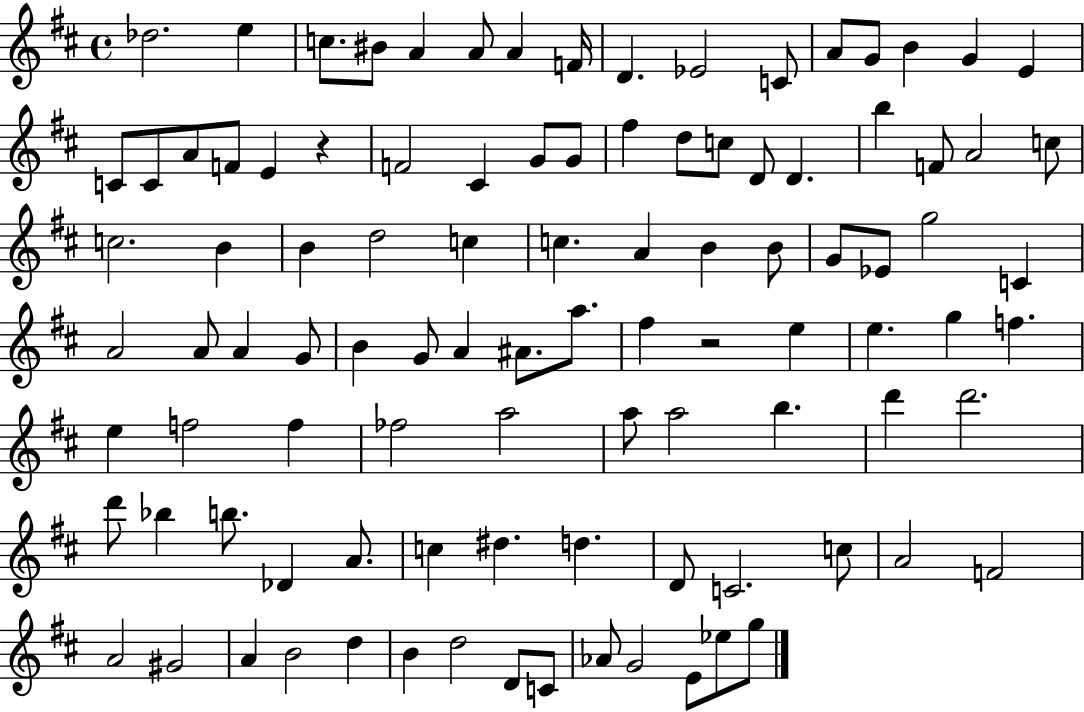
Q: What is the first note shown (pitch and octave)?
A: Db5